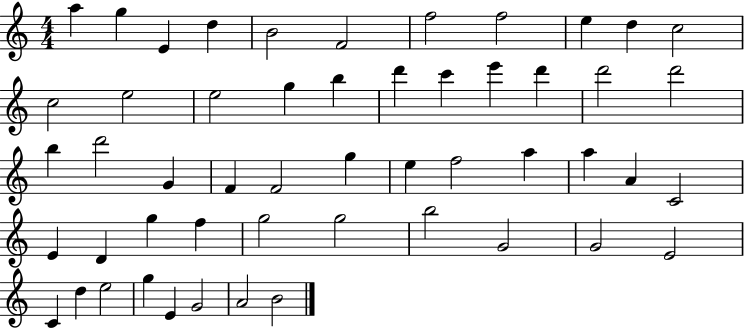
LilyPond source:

{
  \clef treble
  \numericTimeSignature
  \time 4/4
  \key c \major
  a''4 g''4 e'4 d''4 | b'2 f'2 | f''2 f''2 | e''4 d''4 c''2 | \break c''2 e''2 | e''2 g''4 b''4 | d'''4 c'''4 e'''4 d'''4 | d'''2 d'''2 | \break b''4 d'''2 g'4 | f'4 f'2 g''4 | e''4 f''2 a''4 | a''4 a'4 c'2 | \break e'4 d'4 g''4 f''4 | g''2 g''2 | b''2 g'2 | g'2 e'2 | \break c'4 d''4 e''2 | g''4 e'4 g'2 | a'2 b'2 | \bar "|."
}